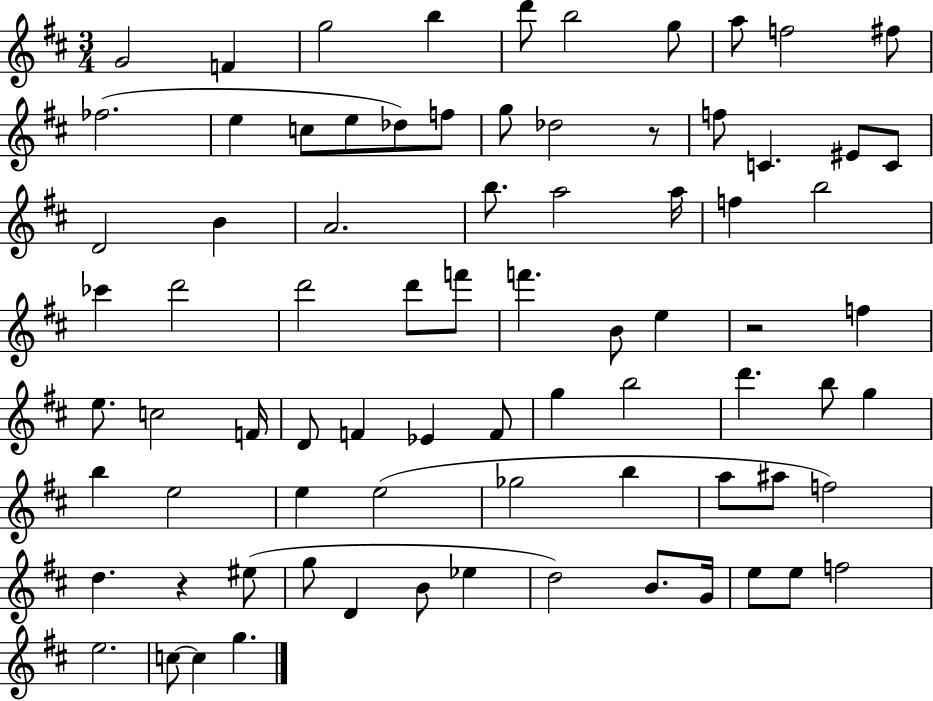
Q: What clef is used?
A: treble